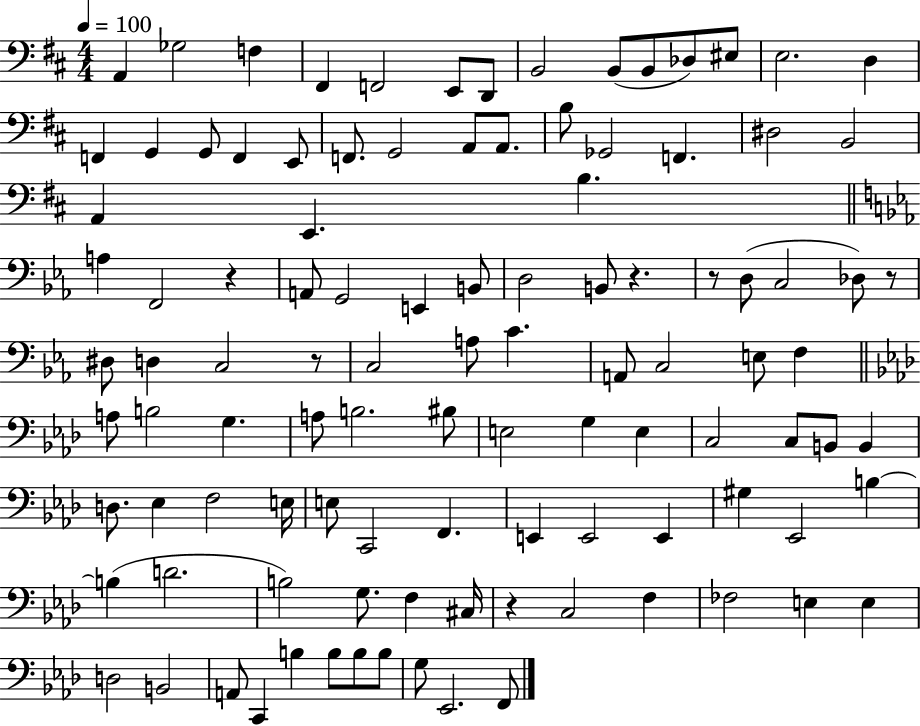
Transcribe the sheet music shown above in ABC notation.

X:1
T:
M:4/4
L:1/8
Q:1/4=100
K:D clef=bass
A,,2 _G,4 =F,2 | F,,2 =F,,4 E,, D,, | B,,4 (B,, B,, _D,) ^E, | E,6 D,2 |
=F,,2 G,,2 G,, =F,,2 E,, | =F,,3/2 G,,4 A,, A,,3/2 | B, _G,,4 =F,,3 | ^D,4 B,,4 |
A,,2 E,,3 B,3 ||
K:Eb clef=bass
=A,2 F,,4 z2 | =A,, G,,4 =E,,2 =B,, | D,4 =B,, z3 | z (D, C,4 _D,) z |
^D, =D,2 C,4 z | C,4 =A, C3 | =A,, C,4 =E, F,2 ||
K:Fm clef=bass
=A, =B,4 G,3 | =A, =B,6 ^B, | =E,4 G,2 =E,2 | C,4 C, =B,, =B,,2 |
=D,3/2 E,2 F,4 =E,/2 | =E, C,,4 F,,3 | =E,,2 =E,,4 =E,,2 | ^G,2 E,,4 =B,2- |
(=B,2 =D6 | =B,4) G,3/2 F,2 ^C,/2 | z2 C,4 F,2 | _F,4 =E,2 =E,2 |
=D,4 =B,,4 | =A,, C,,2 =B,2 =B, =B, =B, | G, E,,6 F,, |]